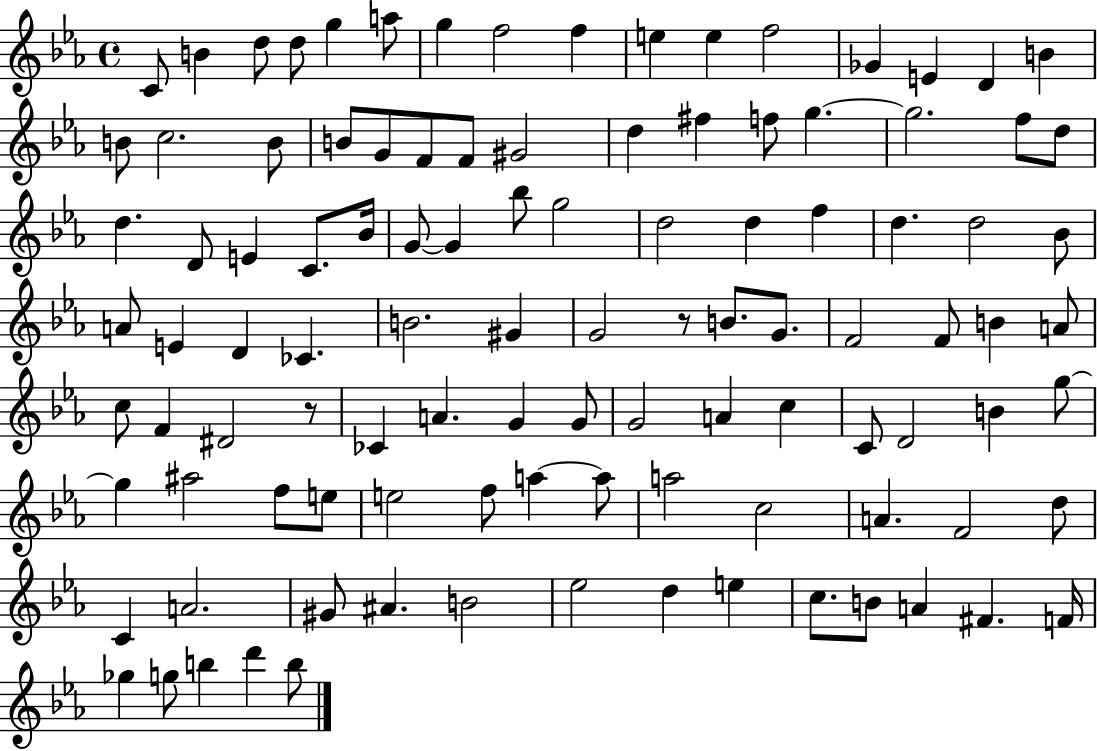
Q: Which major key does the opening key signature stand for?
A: Eb major